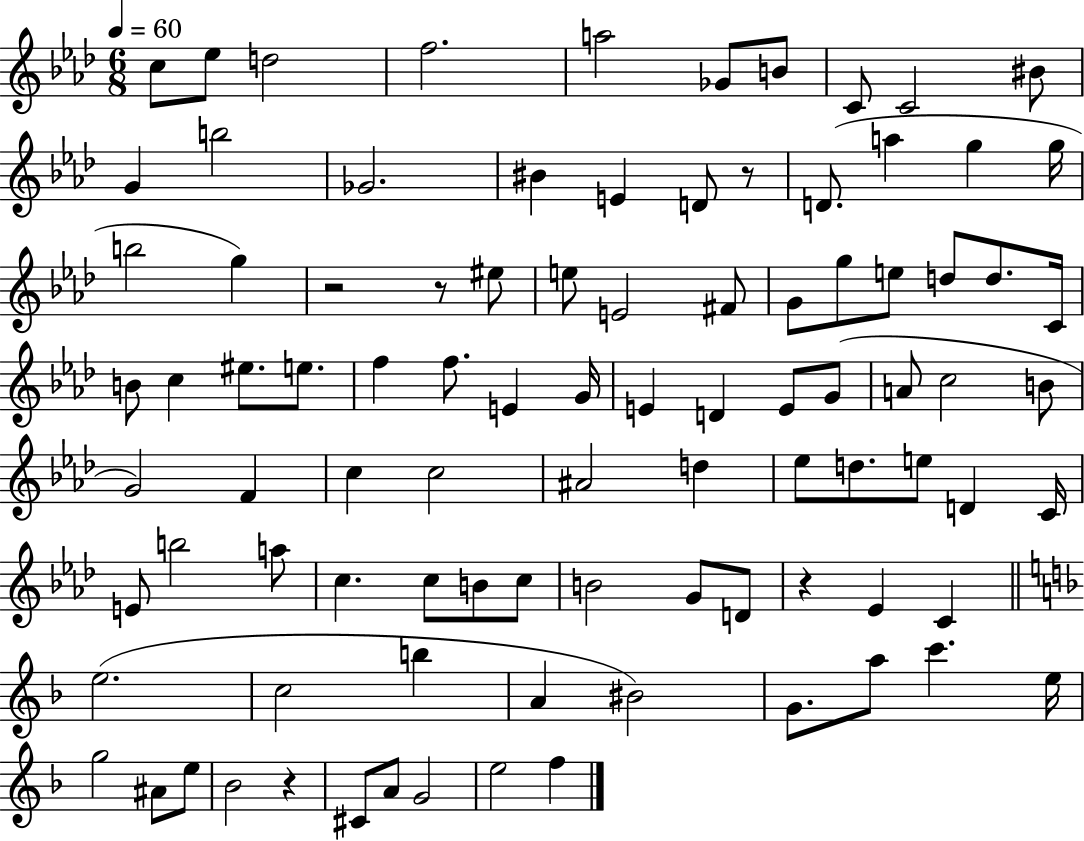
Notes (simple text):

C5/e Eb5/e D5/h F5/h. A5/h Gb4/e B4/e C4/e C4/h B#4/e G4/q B5/h Gb4/h. B#4/q E4/q D4/e R/e D4/e. A5/q G5/q G5/s B5/h G5/q R/h R/e E#5/e E5/e E4/h F#4/e G4/e G5/e E5/e D5/e D5/e. C4/s B4/e C5/q E#5/e. E5/e. F5/q F5/e. E4/q G4/s E4/q D4/q E4/e G4/e A4/e C5/h B4/e G4/h F4/q C5/q C5/h A#4/h D5/q Eb5/e D5/e. E5/e D4/q C4/s E4/e B5/h A5/e C5/q. C5/e B4/e C5/e B4/h G4/e D4/e R/q Eb4/q C4/q E5/h. C5/h B5/q A4/q B#4/h G4/e. A5/e C6/q. E5/s G5/h A#4/e E5/e Bb4/h R/q C#4/e A4/e G4/h E5/h F5/q